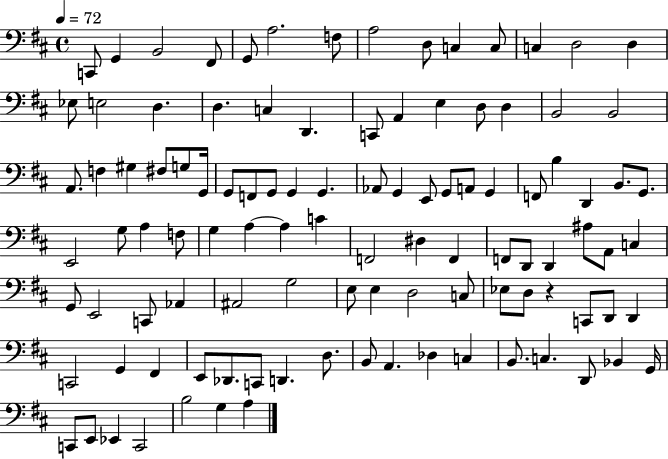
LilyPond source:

{
  \clef bass
  \time 4/4
  \defaultTimeSignature
  \key d \major
  \tempo 4 = 72
  c,8 g,4 b,2 fis,8 | g,8 a2. f8 | a2 d8 c4 c8 | c4 d2 d4 | \break ees8 e2 d4. | d4. c4 d,4. | c,8 a,4 e4 d8 d4 | b,2 b,2 | \break a,8. f4 gis4 fis8 g8 g,16 | g,8 f,8 g,8 g,4 g,4. | aes,8 g,4 e,8 g,8 a,8 g,4 | f,8 b4 d,4 b,8. g,8. | \break e,2 g8 a4 f8 | g4 a4~ a4 c'4 | f,2 dis4 f,4 | f,8 d,8 d,4 ais8 a,8 c4 | \break g,8 e,2 c,8 aes,4 | ais,2 g2 | e8 e4 d2 c8 | ees8 d8 r4 c,8 d,8 d,4 | \break c,2 g,4 fis,4 | e,8 des,8. c,8 d,4. d8. | b,8 a,4. des4 c4 | b,8. c4. d,8 bes,4 g,16 | \break c,8 e,8 ees,4 c,2 | b2 g4 a4 | \bar "|."
}